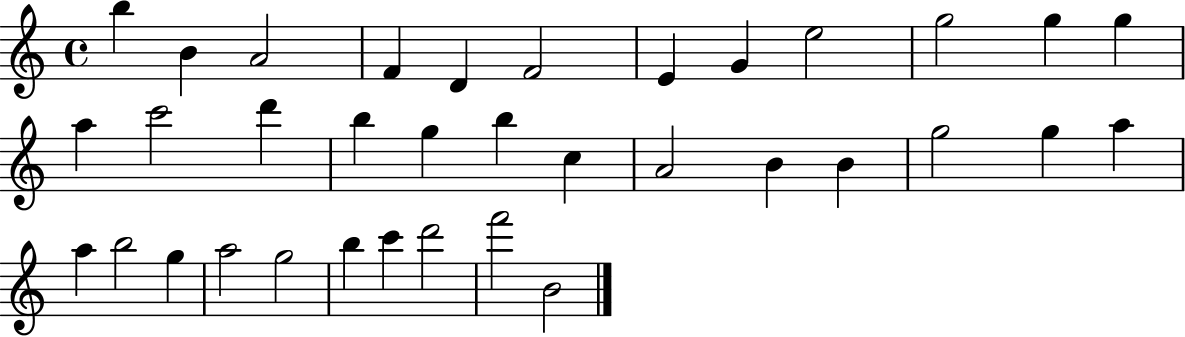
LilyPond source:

{
  \clef treble
  \time 4/4
  \defaultTimeSignature
  \key c \major
  b''4 b'4 a'2 | f'4 d'4 f'2 | e'4 g'4 e''2 | g''2 g''4 g''4 | \break a''4 c'''2 d'''4 | b''4 g''4 b''4 c''4 | a'2 b'4 b'4 | g''2 g''4 a''4 | \break a''4 b''2 g''4 | a''2 g''2 | b''4 c'''4 d'''2 | f'''2 b'2 | \break \bar "|."
}